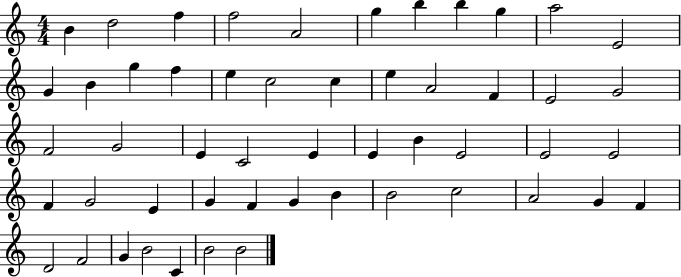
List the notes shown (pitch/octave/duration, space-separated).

B4/q D5/h F5/q F5/h A4/h G5/q B5/q B5/q G5/q A5/h E4/h G4/q B4/q G5/q F5/q E5/q C5/h C5/q E5/q A4/h F4/q E4/h G4/h F4/h G4/h E4/q C4/h E4/q E4/q B4/q E4/h E4/h E4/h F4/q G4/h E4/q G4/q F4/q G4/q B4/q B4/h C5/h A4/h G4/q F4/q D4/h F4/h G4/q B4/h C4/q B4/h B4/h